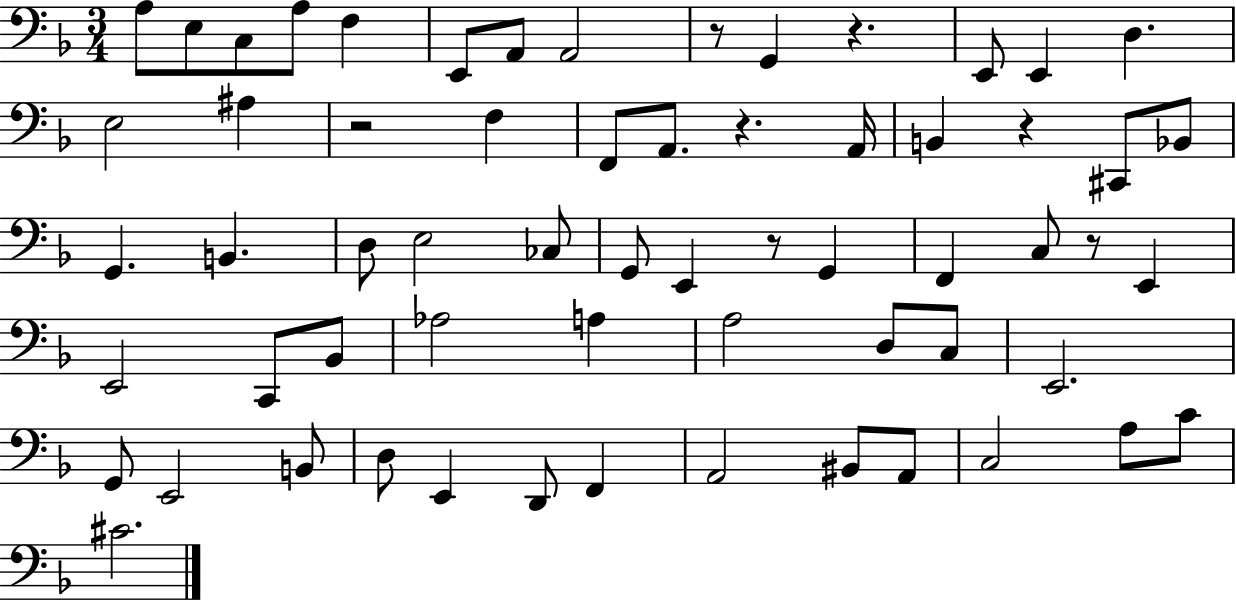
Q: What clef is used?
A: bass